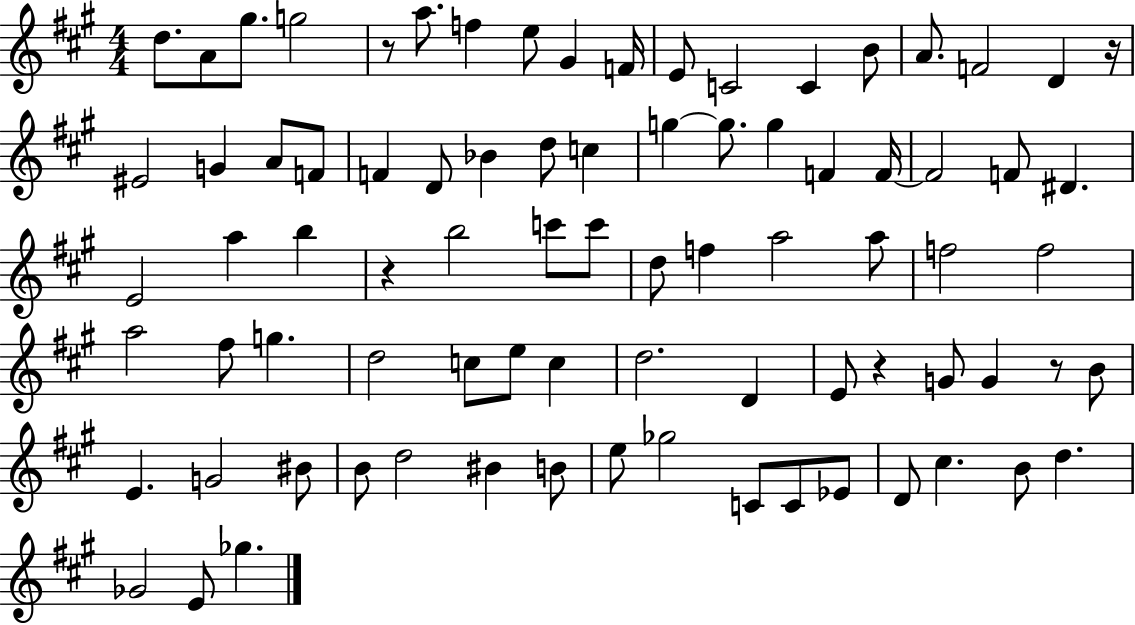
D5/e. A4/e G#5/e. G5/h R/e A5/e. F5/q E5/e G#4/q F4/s E4/e C4/h C4/q B4/e A4/e. F4/h D4/q R/s E#4/h G4/q A4/e F4/e F4/q D4/e Bb4/q D5/e C5/q G5/q G5/e. G5/q F4/q F4/s F4/h F4/e D#4/q. E4/h A5/q B5/q R/q B5/h C6/e C6/e D5/e F5/q A5/h A5/e F5/h F5/h A5/h F#5/e G5/q. D5/h C5/e E5/e C5/q D5/h. D4/q E4/e R/q G4/e G4/q R/e B4/e E4/q. G4/h B#4/e B4/e D5/h B#4/q B4/e E5/e Gb5/h C4/e C4/e Eb4/e D4/e C#5/q. B4/e D5/q. Gb4/h E4/e Gb5/q.